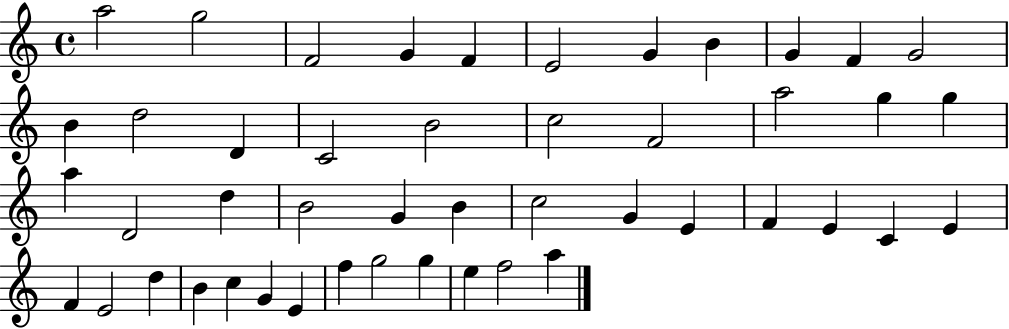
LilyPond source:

{
  \clef treble
  \time 4/4
  \defaultTimeSignature
  \key c \major
  a''2 g''2 | f'2 g'4 f'4 | e'2 g'4 b'4 | g'4 f'4 g'2 | \break b'4 d''2 d'4 | c'2 b'2 | c''2 f'2 | a''2 g''4 g''4 | \break a''4 d'2 d''4 | b'2 g'4 b'4 | c''2 g'4 e'4 | f'4 e'4 c'4 e'4 | \break f'4 e'2 d''4 | b'4 c''4 g'4 e'4 | f''4 g''2 g''4 | e''4 f''2 a''4 | \break \bar "|."
}